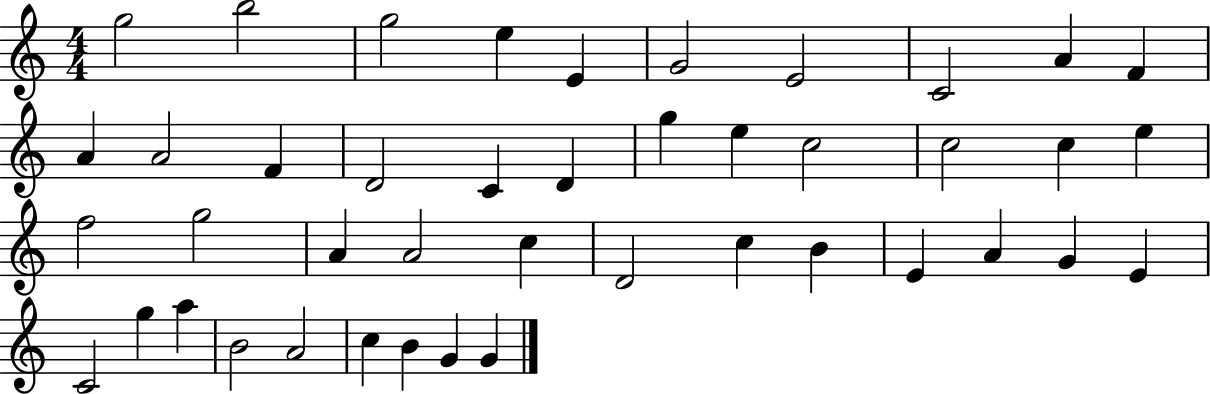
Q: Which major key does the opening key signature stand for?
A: C major